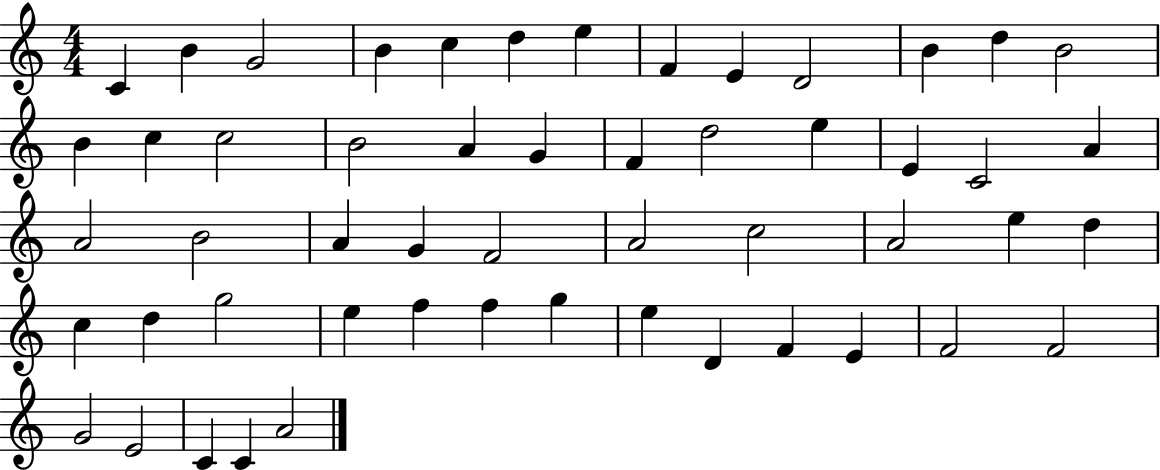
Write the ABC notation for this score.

X:1
T:
M:4/4
L:1/8
K:C
C2 B2 G4 | B2 c2 d2 e2 | F2 E2 D4 | B2 d2 B4 |
B2 c2 c4 | B4 A2 G2 | F2 d4 e2 | E2 C4 A2 |
A4 B4 | A2 G2 F4 | A4 c4 | A4 e2 d2 |
c2 d2 g4 | e2 f2 f2 g2 | e2 D2 F2 E2 | F4 F4 |
G4 E4 | C2 C2 A4 |]